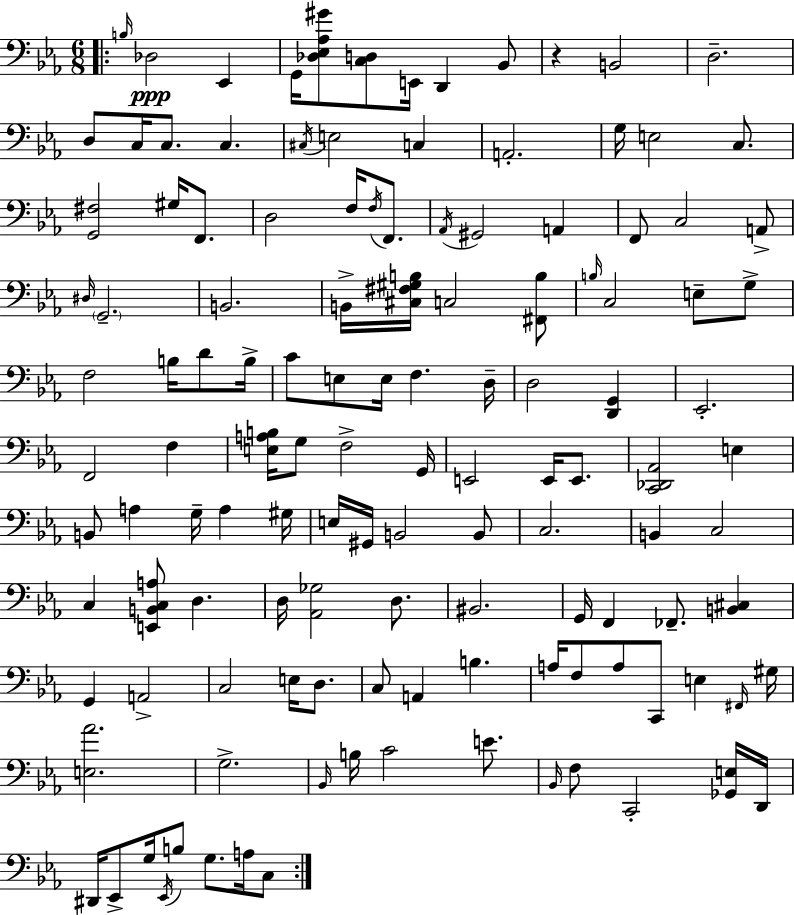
{
  \clef bass
  \numericTimeSignature
  \time 6/8
  \key ees \major
  \repeat volta 2 { \bar ".|:" \grace { b16 }\ppp des2 ees,4 | g,16 <des ees aes gis'>8 <c d>8 e,16 d,4 bes,8 | r4 b,2 | d2.-- | \break d8 c16 c8. c4. | \acciaccatura { cis16 } e2 c4 | a,2.-. | g16 e2 c8. | \break <g, fis>2 gis16 f,8. | d2 f16 \acciaccatura { f16 } f,8. | \acciaccatura { aes,16 } gis,2 a,4 | f,8 c2 a,8-> | \break \grace { dis16 } \parenthesize g,2.-- | b,2. | b,16-> <cis fis gis b>16 c2 <fis, b>8 | \grace { b16 } c2 e8-- g8-> | \break f2 b16 d'8 b16-> | c'8 e8 e16 f4. d16-- | d2 <d, g,>4 | ees,2.-. | \break f,2 f4 | <e a b>16 g8 f2-> g,16 | e,2 e,16 e,8. | <c, des, aes,>2 e4 | \break b,8 a4 g16-- a4 gis16 | e16 gis,16 b,2 b,8 | c2. | b,4 c2 | \break c4 <e, b, c a>8 d4. | d16 <aes, ges>2 d8. | bis,2. | g,16 f,4 fes,8.-- <b, cis>4 | \break g,4 a,2-> | c2 e16 d8. | c8 a,4 b4. | a16 f8 a8 c,8 e4 \grace { fis,16 } gis16 | \break <e aes'>2. | g2.-> | \grace { bes,16 } b16 c'2 e'8. | \grace { bes,16 } f8 c,2-. <ges, e>16 d,16 | \break dis,16 ees,8-> g16 \acciaccatura { ees,16 } b8 g8. a16 c8 | }
}